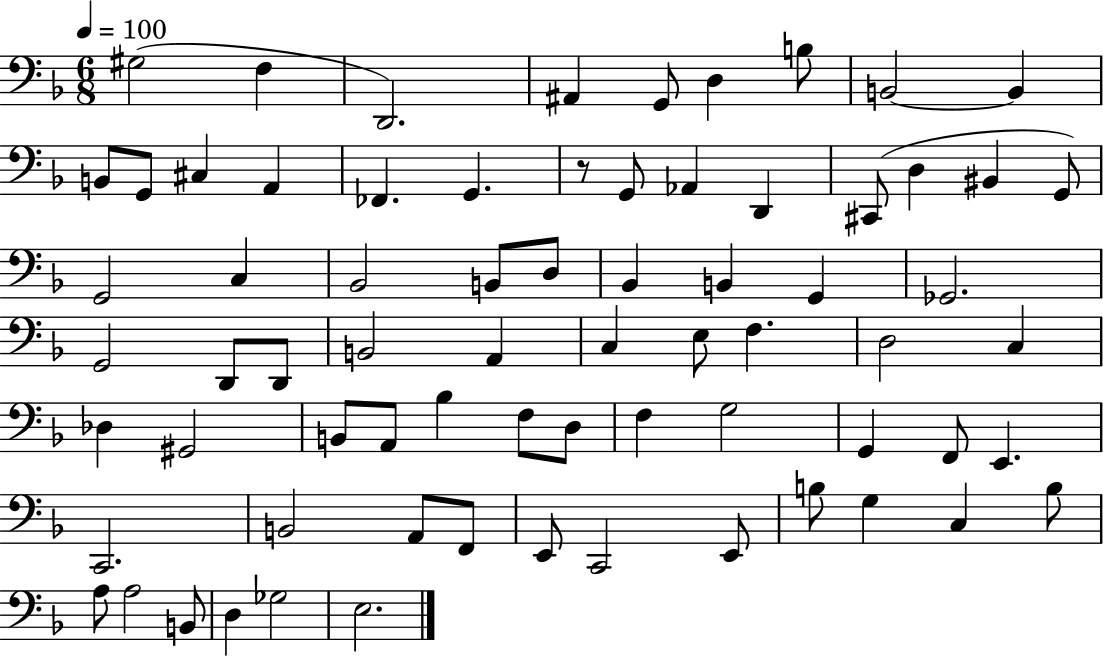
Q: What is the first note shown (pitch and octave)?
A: G#3